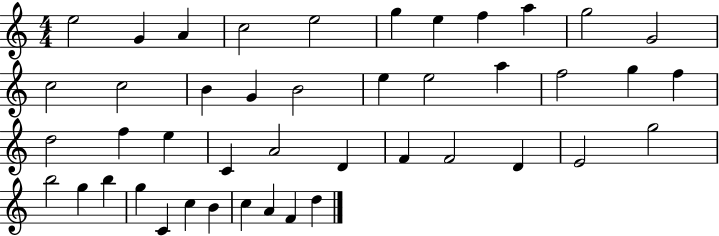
E5/h G4/q A4/q C5/h E5/h G5/q E5/q F5/q A5/q G5/h G4/h C5/h C5/h B4/q G4/q B4/h E5/q E5/h A5/q F5/h G5/q F5/q D5/h F5/q E5/q C4/q A4/h D4/q F4/q F4/h D4/q E4/h G5/h B5/h G5/q B5/q G5/q C4/q C5/q B4/q C5/q A4/q F4/q D5/q